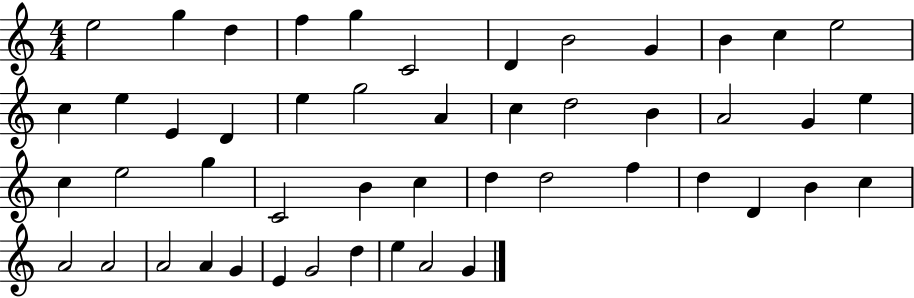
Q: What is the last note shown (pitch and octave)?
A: G4